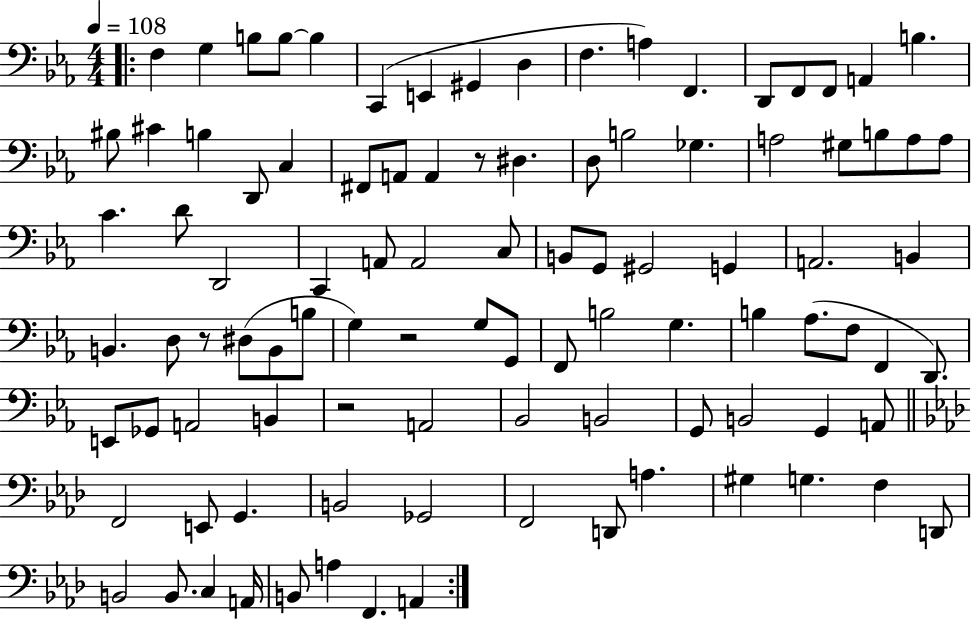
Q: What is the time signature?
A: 4/4